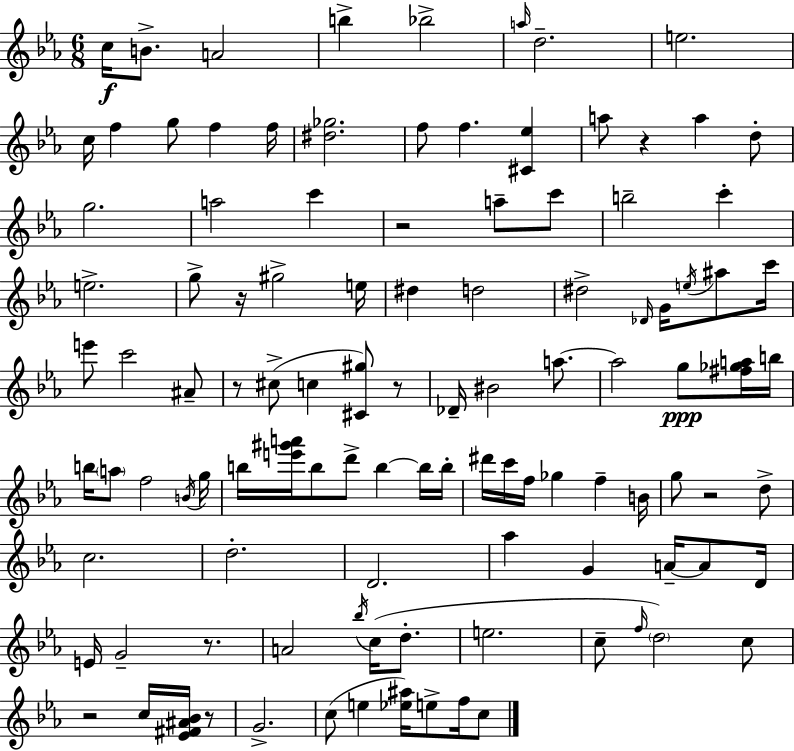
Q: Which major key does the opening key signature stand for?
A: Eb major